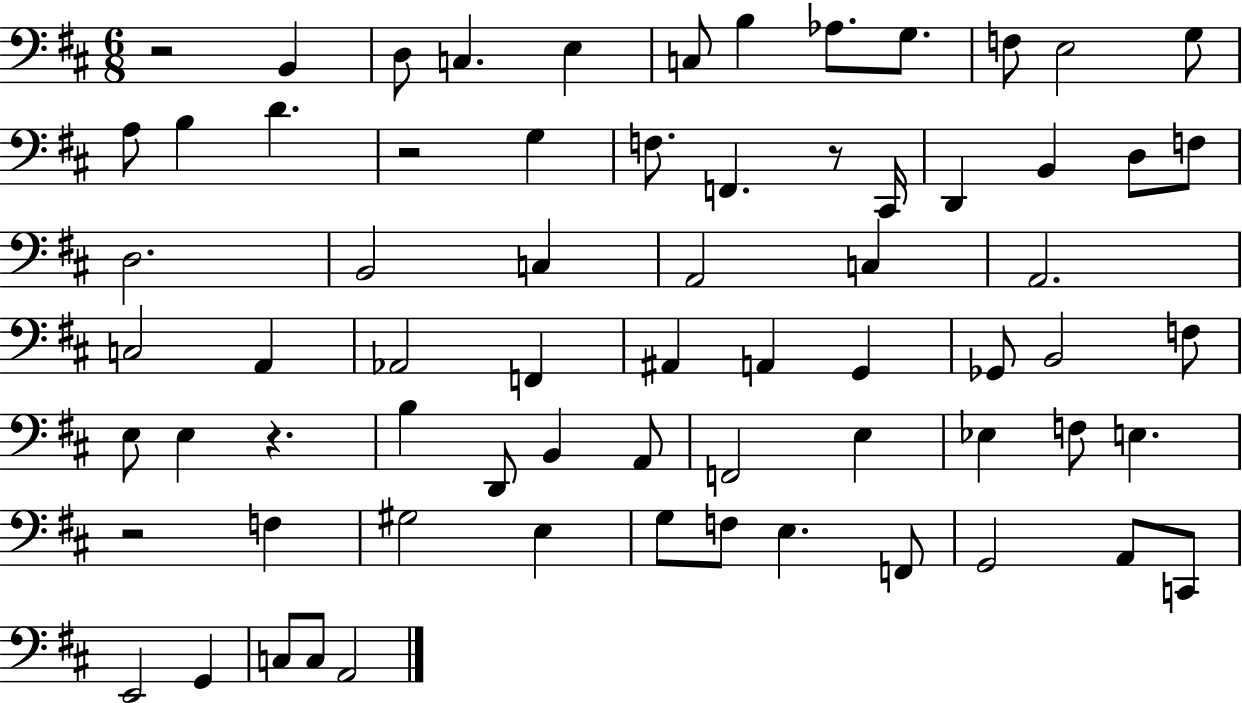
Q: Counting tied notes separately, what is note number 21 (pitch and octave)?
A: D3